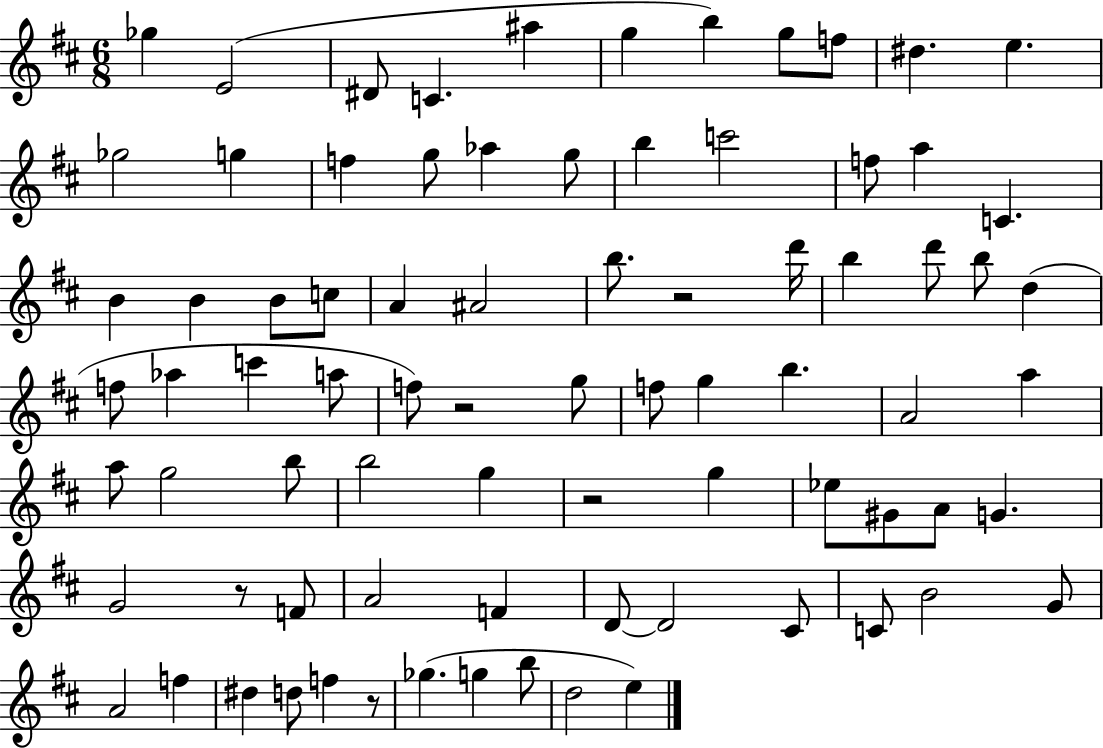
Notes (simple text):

Gb5/q E4/h D#4/e C4/q. A#5/q G5/q B5/q G5/e F5/e D#5/q. E5/q. Gb5/h G5/q F5/q G5/e Ab5/q G5/e B5/q C6/h F5/e A5/q C4/q. B4/q B4/q B4/e C5/e A4/q A#4/h B5/e. R/h D6/s B5/q D6/e B5/e D5/q F5/e Ab5/q C6/q A5/e F5/e R/h G5/e F5/e G5/q B5/q. A4/h A5/q A5/e G5/h B5/e B5/h G5/q R/h G5/q Eb5/e G#4/e A4/e G4/q. G4/h R/e F4/e A4/h F4/q D4/e D4/h C#4/e C4/e B4/h G4/e A4/h F5/q D#5/q D5/e F5/q R/e Gb5/q. G5/q B5/e D5/h E5/q